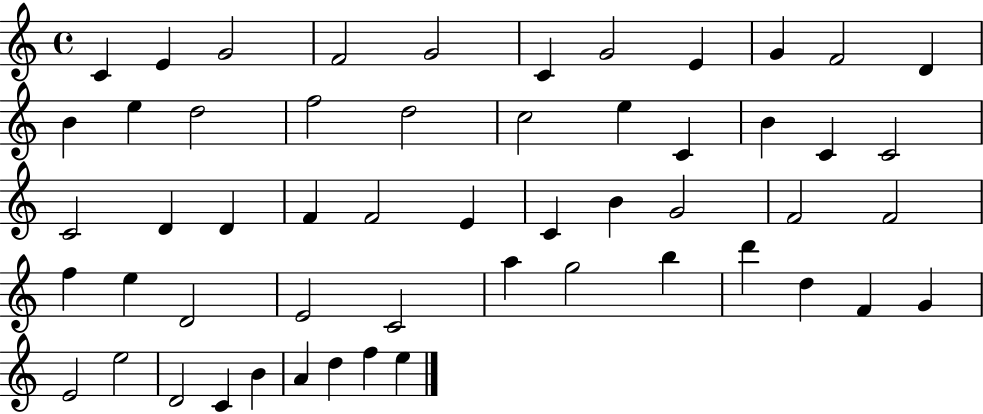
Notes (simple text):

C4/q E4/q G4/h F4/h G4/h C4/q G4/h E4/q G4/q F4/h D4/q B4/q E5/q D5/h F5/h D5/h C5/h E5/q C4/q B4/q C4/q C4/h C4/h D4/q D4/q F4/q F4/h E4/q C4/q B4/q G4/h F4/h F4/h F5/q E5/q D4/h E4/h C4/h A5/q G5/h B5/q D6/q D5/q F4/q G4/q E4/h E5/h D4/h C4/q B4/q A4/q D5/q F5/q E5/q